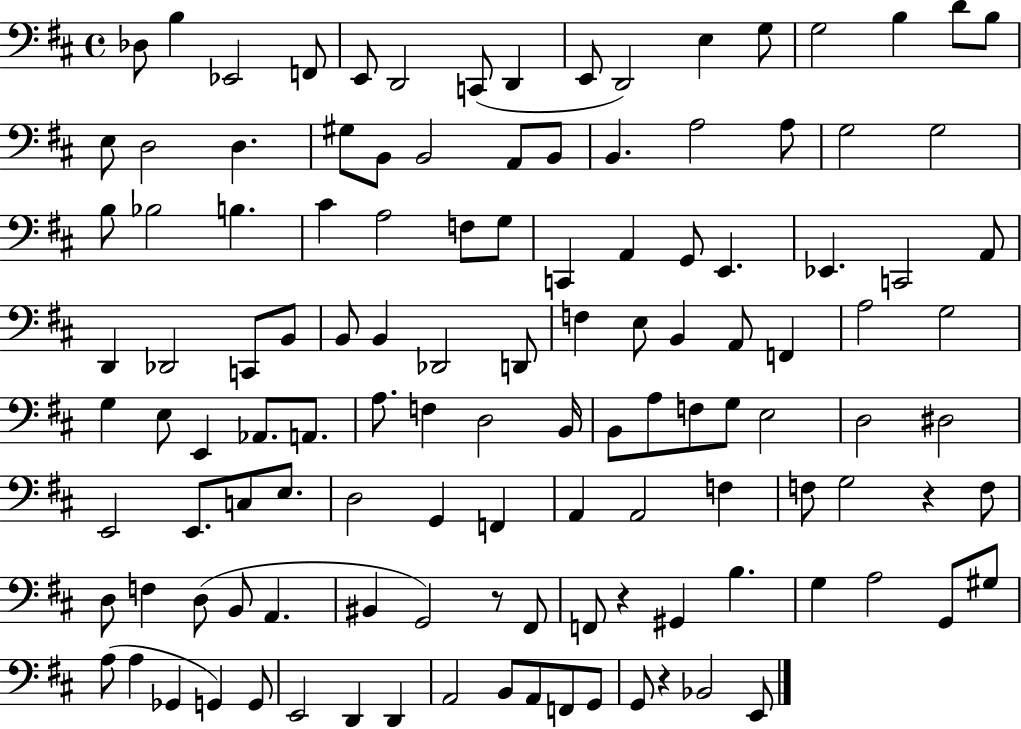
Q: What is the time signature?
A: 4/4